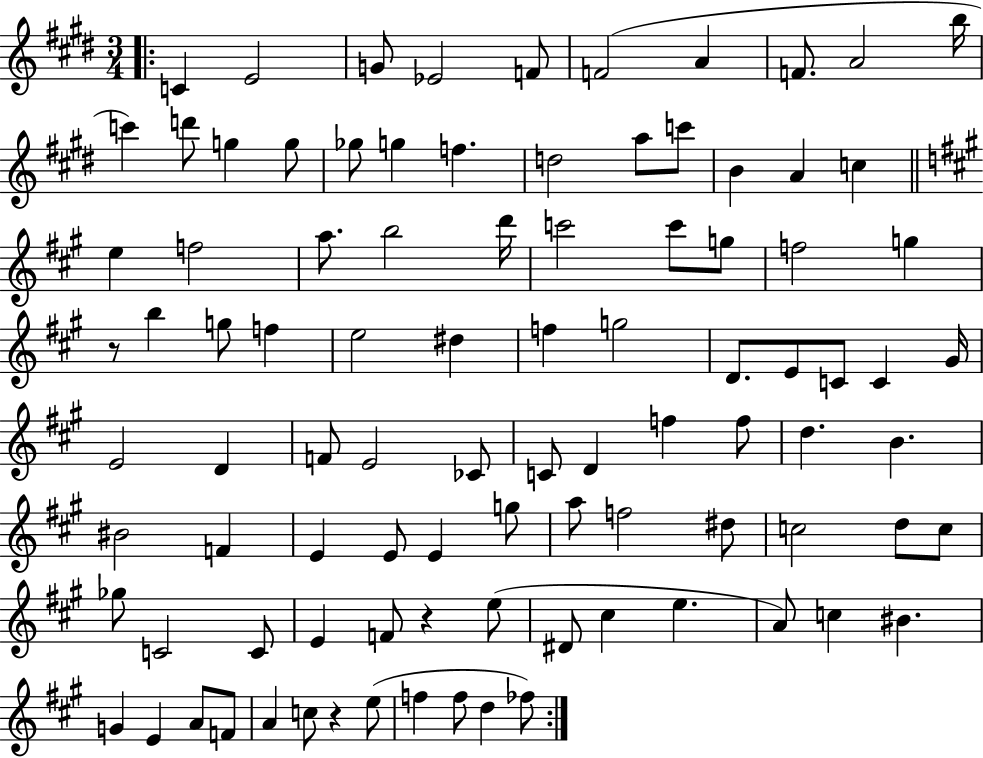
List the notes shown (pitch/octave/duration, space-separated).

C4/q E4/h G4/e Eb4/h F4/e F4/h A4/q F4/e. A4/h B5/s C6/q D6/e G5/q G5/e Gb5/e G5/q F5/q. D5/h A5/e C6/e B4/q A4/q C5/q E5/q F5/h A5/e. B5/h D6/s C6/h C6/e G5/e F5/h G5/q R/e B5/q G5/e F5/q E5/h D#5/q F5/q G5/h D4/e. E4/e C4/e C4/q G#4/s E4/h D4/q F4/e E4/h Cb4/e C4/e D4/q F5/q F5/e D5/q. B4/q. B#4/h F4/q E4/q E4/e E4/q G5/e A5/e F5/h D#5/e C5/h D5/e C5/e Gb5/e C4/h C4/e E4/q F4/e R/q E5/e D#4/e C#5/q E5/q. A4/e C5/q B#4/q. G4/q E4/q A4/e F4/e A4/q C5/e R/q E5/e F5/q F5/e D5/q Fb5/e